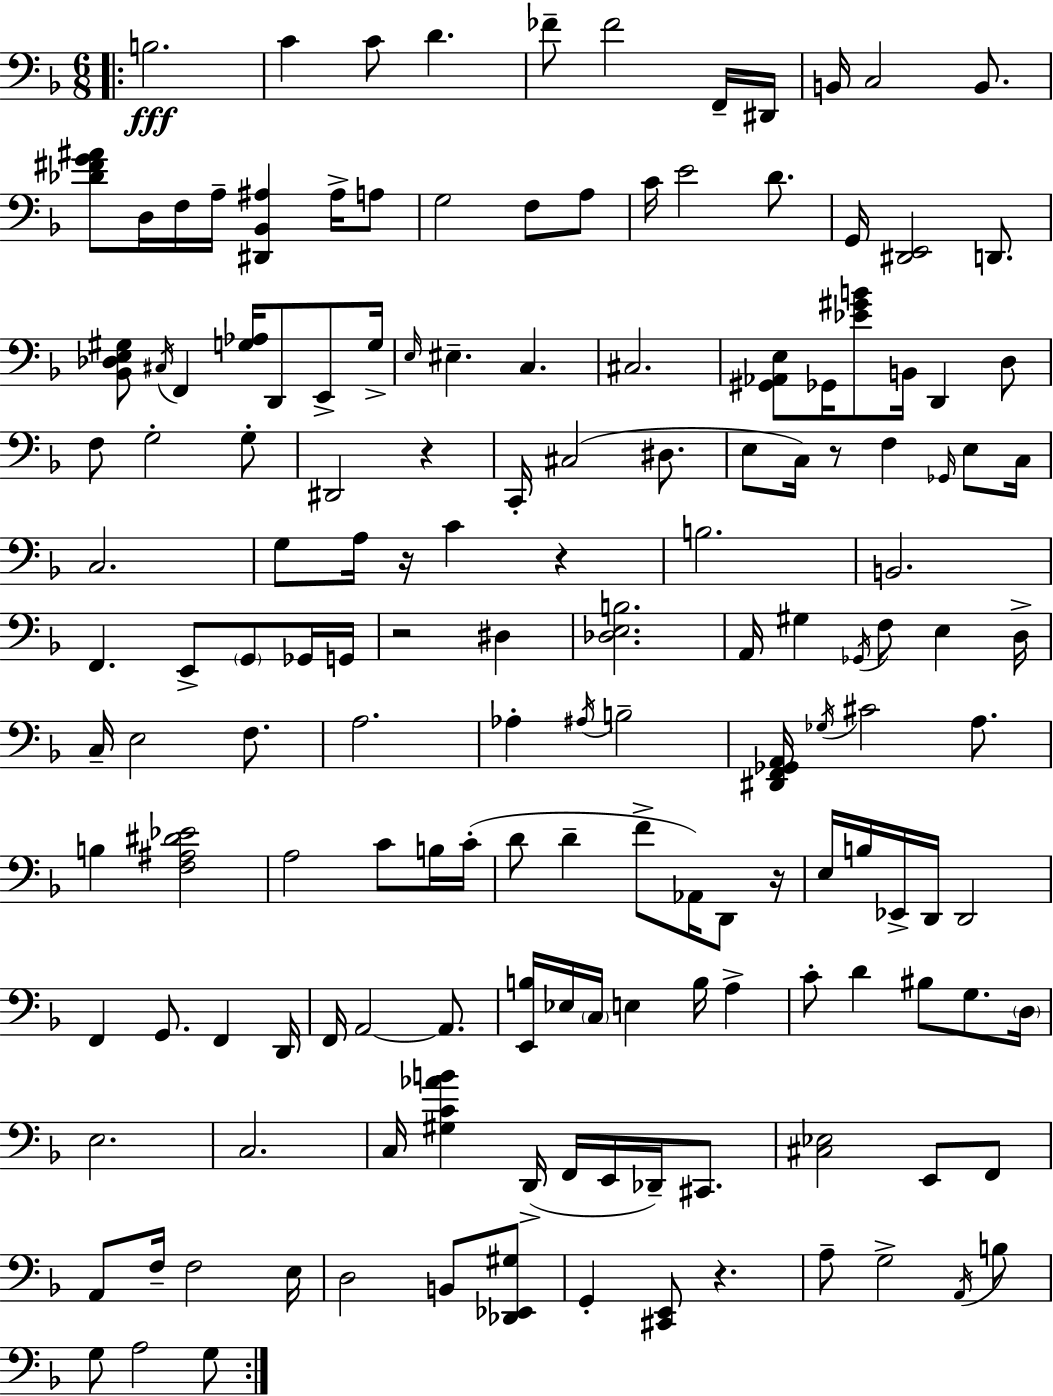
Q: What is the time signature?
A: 6/8